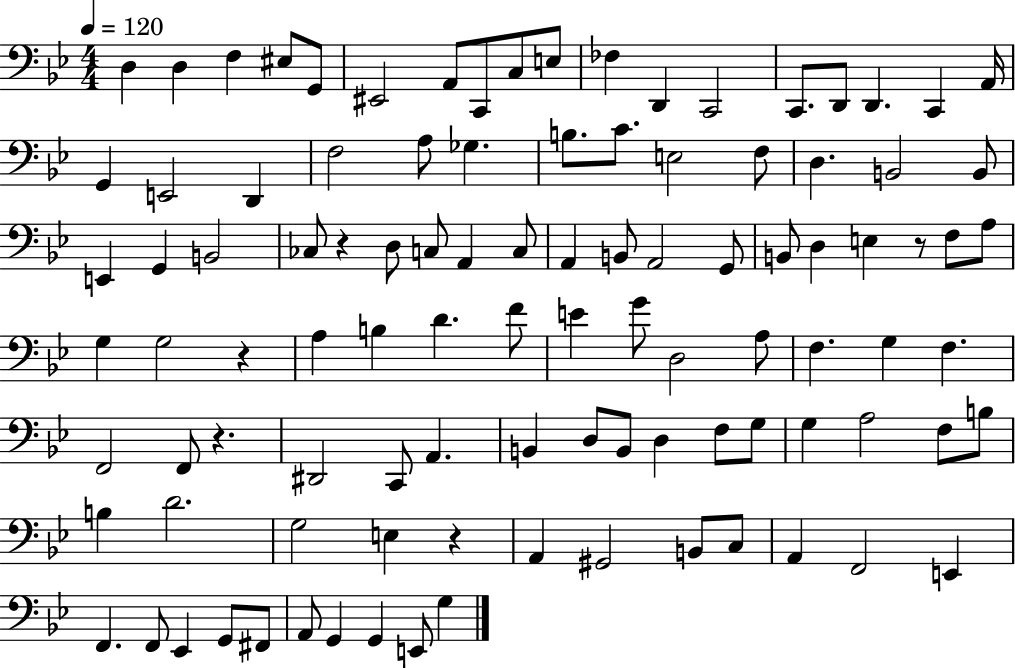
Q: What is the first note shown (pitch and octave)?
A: D3